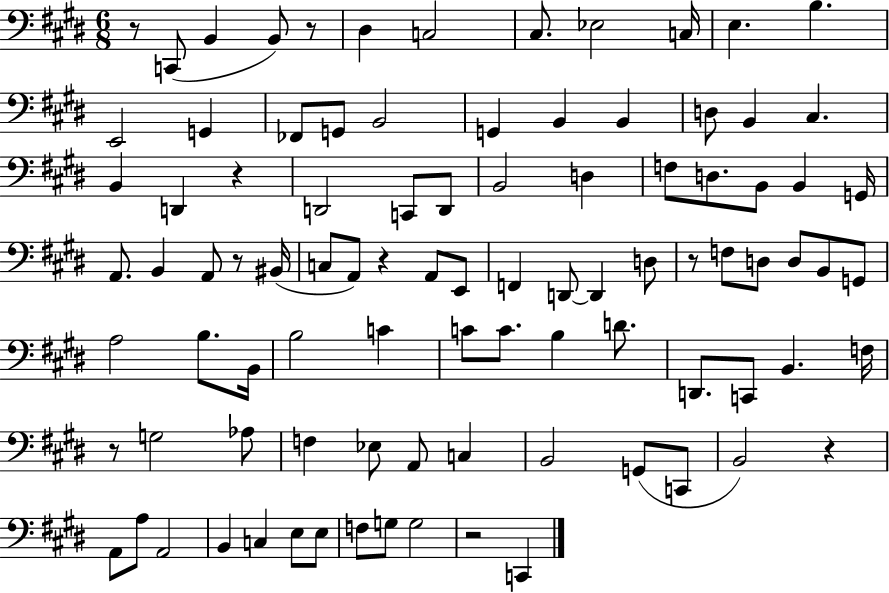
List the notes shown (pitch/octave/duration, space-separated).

R/e C2/e B2/q B2/e R/e D#3/q C3/h C#3/e. Eb3/h C3/s E3/q. B3/q. E2/h G2/q Fb2/e G2/e B2/h G2/q B2/q B2/q D3/e B2/q C#3/q. B2/q D2/q R/q D2/h C2/e D2/e B2/h D3/q F3/e D3/e. B2/e B2/q G2/s A2/e. B2/q A2/e R/e B#2/s C3/e A2/e R/q A2/e E2/e F2/q D2/e D2/q D3/e R/e F3/e D3/e D3/e B2/e G2/e A3/h B3/e. B2/s B3/h C4/q C4/e C4/e. B3/q D4/e. D2/e. C2/e B2/q. F3/s R/e G3/h Ab3/e F3/q Eb3/e A2/e C3/q B2/h G2/e C2/e B2/h R/q A2/e A3/e A2/h B2/q C3/q E3/e E3/e F3/e G3/e G3/h R/h C2/q